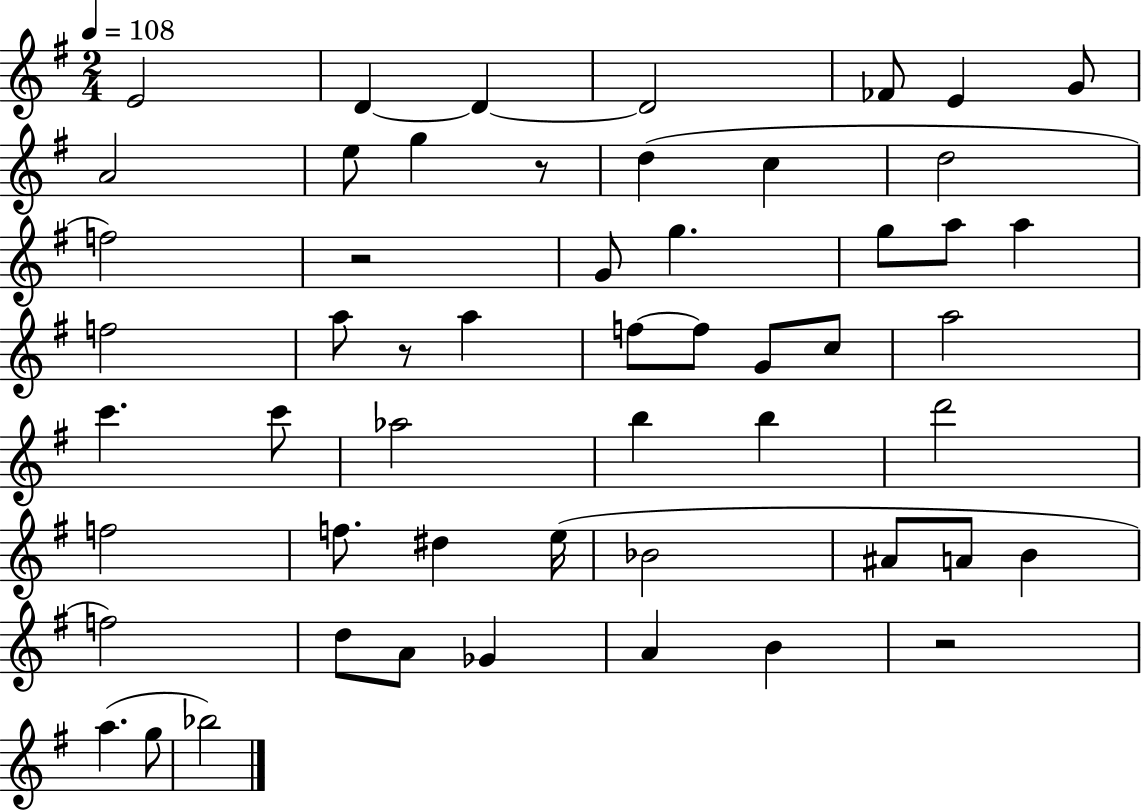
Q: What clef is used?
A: treble